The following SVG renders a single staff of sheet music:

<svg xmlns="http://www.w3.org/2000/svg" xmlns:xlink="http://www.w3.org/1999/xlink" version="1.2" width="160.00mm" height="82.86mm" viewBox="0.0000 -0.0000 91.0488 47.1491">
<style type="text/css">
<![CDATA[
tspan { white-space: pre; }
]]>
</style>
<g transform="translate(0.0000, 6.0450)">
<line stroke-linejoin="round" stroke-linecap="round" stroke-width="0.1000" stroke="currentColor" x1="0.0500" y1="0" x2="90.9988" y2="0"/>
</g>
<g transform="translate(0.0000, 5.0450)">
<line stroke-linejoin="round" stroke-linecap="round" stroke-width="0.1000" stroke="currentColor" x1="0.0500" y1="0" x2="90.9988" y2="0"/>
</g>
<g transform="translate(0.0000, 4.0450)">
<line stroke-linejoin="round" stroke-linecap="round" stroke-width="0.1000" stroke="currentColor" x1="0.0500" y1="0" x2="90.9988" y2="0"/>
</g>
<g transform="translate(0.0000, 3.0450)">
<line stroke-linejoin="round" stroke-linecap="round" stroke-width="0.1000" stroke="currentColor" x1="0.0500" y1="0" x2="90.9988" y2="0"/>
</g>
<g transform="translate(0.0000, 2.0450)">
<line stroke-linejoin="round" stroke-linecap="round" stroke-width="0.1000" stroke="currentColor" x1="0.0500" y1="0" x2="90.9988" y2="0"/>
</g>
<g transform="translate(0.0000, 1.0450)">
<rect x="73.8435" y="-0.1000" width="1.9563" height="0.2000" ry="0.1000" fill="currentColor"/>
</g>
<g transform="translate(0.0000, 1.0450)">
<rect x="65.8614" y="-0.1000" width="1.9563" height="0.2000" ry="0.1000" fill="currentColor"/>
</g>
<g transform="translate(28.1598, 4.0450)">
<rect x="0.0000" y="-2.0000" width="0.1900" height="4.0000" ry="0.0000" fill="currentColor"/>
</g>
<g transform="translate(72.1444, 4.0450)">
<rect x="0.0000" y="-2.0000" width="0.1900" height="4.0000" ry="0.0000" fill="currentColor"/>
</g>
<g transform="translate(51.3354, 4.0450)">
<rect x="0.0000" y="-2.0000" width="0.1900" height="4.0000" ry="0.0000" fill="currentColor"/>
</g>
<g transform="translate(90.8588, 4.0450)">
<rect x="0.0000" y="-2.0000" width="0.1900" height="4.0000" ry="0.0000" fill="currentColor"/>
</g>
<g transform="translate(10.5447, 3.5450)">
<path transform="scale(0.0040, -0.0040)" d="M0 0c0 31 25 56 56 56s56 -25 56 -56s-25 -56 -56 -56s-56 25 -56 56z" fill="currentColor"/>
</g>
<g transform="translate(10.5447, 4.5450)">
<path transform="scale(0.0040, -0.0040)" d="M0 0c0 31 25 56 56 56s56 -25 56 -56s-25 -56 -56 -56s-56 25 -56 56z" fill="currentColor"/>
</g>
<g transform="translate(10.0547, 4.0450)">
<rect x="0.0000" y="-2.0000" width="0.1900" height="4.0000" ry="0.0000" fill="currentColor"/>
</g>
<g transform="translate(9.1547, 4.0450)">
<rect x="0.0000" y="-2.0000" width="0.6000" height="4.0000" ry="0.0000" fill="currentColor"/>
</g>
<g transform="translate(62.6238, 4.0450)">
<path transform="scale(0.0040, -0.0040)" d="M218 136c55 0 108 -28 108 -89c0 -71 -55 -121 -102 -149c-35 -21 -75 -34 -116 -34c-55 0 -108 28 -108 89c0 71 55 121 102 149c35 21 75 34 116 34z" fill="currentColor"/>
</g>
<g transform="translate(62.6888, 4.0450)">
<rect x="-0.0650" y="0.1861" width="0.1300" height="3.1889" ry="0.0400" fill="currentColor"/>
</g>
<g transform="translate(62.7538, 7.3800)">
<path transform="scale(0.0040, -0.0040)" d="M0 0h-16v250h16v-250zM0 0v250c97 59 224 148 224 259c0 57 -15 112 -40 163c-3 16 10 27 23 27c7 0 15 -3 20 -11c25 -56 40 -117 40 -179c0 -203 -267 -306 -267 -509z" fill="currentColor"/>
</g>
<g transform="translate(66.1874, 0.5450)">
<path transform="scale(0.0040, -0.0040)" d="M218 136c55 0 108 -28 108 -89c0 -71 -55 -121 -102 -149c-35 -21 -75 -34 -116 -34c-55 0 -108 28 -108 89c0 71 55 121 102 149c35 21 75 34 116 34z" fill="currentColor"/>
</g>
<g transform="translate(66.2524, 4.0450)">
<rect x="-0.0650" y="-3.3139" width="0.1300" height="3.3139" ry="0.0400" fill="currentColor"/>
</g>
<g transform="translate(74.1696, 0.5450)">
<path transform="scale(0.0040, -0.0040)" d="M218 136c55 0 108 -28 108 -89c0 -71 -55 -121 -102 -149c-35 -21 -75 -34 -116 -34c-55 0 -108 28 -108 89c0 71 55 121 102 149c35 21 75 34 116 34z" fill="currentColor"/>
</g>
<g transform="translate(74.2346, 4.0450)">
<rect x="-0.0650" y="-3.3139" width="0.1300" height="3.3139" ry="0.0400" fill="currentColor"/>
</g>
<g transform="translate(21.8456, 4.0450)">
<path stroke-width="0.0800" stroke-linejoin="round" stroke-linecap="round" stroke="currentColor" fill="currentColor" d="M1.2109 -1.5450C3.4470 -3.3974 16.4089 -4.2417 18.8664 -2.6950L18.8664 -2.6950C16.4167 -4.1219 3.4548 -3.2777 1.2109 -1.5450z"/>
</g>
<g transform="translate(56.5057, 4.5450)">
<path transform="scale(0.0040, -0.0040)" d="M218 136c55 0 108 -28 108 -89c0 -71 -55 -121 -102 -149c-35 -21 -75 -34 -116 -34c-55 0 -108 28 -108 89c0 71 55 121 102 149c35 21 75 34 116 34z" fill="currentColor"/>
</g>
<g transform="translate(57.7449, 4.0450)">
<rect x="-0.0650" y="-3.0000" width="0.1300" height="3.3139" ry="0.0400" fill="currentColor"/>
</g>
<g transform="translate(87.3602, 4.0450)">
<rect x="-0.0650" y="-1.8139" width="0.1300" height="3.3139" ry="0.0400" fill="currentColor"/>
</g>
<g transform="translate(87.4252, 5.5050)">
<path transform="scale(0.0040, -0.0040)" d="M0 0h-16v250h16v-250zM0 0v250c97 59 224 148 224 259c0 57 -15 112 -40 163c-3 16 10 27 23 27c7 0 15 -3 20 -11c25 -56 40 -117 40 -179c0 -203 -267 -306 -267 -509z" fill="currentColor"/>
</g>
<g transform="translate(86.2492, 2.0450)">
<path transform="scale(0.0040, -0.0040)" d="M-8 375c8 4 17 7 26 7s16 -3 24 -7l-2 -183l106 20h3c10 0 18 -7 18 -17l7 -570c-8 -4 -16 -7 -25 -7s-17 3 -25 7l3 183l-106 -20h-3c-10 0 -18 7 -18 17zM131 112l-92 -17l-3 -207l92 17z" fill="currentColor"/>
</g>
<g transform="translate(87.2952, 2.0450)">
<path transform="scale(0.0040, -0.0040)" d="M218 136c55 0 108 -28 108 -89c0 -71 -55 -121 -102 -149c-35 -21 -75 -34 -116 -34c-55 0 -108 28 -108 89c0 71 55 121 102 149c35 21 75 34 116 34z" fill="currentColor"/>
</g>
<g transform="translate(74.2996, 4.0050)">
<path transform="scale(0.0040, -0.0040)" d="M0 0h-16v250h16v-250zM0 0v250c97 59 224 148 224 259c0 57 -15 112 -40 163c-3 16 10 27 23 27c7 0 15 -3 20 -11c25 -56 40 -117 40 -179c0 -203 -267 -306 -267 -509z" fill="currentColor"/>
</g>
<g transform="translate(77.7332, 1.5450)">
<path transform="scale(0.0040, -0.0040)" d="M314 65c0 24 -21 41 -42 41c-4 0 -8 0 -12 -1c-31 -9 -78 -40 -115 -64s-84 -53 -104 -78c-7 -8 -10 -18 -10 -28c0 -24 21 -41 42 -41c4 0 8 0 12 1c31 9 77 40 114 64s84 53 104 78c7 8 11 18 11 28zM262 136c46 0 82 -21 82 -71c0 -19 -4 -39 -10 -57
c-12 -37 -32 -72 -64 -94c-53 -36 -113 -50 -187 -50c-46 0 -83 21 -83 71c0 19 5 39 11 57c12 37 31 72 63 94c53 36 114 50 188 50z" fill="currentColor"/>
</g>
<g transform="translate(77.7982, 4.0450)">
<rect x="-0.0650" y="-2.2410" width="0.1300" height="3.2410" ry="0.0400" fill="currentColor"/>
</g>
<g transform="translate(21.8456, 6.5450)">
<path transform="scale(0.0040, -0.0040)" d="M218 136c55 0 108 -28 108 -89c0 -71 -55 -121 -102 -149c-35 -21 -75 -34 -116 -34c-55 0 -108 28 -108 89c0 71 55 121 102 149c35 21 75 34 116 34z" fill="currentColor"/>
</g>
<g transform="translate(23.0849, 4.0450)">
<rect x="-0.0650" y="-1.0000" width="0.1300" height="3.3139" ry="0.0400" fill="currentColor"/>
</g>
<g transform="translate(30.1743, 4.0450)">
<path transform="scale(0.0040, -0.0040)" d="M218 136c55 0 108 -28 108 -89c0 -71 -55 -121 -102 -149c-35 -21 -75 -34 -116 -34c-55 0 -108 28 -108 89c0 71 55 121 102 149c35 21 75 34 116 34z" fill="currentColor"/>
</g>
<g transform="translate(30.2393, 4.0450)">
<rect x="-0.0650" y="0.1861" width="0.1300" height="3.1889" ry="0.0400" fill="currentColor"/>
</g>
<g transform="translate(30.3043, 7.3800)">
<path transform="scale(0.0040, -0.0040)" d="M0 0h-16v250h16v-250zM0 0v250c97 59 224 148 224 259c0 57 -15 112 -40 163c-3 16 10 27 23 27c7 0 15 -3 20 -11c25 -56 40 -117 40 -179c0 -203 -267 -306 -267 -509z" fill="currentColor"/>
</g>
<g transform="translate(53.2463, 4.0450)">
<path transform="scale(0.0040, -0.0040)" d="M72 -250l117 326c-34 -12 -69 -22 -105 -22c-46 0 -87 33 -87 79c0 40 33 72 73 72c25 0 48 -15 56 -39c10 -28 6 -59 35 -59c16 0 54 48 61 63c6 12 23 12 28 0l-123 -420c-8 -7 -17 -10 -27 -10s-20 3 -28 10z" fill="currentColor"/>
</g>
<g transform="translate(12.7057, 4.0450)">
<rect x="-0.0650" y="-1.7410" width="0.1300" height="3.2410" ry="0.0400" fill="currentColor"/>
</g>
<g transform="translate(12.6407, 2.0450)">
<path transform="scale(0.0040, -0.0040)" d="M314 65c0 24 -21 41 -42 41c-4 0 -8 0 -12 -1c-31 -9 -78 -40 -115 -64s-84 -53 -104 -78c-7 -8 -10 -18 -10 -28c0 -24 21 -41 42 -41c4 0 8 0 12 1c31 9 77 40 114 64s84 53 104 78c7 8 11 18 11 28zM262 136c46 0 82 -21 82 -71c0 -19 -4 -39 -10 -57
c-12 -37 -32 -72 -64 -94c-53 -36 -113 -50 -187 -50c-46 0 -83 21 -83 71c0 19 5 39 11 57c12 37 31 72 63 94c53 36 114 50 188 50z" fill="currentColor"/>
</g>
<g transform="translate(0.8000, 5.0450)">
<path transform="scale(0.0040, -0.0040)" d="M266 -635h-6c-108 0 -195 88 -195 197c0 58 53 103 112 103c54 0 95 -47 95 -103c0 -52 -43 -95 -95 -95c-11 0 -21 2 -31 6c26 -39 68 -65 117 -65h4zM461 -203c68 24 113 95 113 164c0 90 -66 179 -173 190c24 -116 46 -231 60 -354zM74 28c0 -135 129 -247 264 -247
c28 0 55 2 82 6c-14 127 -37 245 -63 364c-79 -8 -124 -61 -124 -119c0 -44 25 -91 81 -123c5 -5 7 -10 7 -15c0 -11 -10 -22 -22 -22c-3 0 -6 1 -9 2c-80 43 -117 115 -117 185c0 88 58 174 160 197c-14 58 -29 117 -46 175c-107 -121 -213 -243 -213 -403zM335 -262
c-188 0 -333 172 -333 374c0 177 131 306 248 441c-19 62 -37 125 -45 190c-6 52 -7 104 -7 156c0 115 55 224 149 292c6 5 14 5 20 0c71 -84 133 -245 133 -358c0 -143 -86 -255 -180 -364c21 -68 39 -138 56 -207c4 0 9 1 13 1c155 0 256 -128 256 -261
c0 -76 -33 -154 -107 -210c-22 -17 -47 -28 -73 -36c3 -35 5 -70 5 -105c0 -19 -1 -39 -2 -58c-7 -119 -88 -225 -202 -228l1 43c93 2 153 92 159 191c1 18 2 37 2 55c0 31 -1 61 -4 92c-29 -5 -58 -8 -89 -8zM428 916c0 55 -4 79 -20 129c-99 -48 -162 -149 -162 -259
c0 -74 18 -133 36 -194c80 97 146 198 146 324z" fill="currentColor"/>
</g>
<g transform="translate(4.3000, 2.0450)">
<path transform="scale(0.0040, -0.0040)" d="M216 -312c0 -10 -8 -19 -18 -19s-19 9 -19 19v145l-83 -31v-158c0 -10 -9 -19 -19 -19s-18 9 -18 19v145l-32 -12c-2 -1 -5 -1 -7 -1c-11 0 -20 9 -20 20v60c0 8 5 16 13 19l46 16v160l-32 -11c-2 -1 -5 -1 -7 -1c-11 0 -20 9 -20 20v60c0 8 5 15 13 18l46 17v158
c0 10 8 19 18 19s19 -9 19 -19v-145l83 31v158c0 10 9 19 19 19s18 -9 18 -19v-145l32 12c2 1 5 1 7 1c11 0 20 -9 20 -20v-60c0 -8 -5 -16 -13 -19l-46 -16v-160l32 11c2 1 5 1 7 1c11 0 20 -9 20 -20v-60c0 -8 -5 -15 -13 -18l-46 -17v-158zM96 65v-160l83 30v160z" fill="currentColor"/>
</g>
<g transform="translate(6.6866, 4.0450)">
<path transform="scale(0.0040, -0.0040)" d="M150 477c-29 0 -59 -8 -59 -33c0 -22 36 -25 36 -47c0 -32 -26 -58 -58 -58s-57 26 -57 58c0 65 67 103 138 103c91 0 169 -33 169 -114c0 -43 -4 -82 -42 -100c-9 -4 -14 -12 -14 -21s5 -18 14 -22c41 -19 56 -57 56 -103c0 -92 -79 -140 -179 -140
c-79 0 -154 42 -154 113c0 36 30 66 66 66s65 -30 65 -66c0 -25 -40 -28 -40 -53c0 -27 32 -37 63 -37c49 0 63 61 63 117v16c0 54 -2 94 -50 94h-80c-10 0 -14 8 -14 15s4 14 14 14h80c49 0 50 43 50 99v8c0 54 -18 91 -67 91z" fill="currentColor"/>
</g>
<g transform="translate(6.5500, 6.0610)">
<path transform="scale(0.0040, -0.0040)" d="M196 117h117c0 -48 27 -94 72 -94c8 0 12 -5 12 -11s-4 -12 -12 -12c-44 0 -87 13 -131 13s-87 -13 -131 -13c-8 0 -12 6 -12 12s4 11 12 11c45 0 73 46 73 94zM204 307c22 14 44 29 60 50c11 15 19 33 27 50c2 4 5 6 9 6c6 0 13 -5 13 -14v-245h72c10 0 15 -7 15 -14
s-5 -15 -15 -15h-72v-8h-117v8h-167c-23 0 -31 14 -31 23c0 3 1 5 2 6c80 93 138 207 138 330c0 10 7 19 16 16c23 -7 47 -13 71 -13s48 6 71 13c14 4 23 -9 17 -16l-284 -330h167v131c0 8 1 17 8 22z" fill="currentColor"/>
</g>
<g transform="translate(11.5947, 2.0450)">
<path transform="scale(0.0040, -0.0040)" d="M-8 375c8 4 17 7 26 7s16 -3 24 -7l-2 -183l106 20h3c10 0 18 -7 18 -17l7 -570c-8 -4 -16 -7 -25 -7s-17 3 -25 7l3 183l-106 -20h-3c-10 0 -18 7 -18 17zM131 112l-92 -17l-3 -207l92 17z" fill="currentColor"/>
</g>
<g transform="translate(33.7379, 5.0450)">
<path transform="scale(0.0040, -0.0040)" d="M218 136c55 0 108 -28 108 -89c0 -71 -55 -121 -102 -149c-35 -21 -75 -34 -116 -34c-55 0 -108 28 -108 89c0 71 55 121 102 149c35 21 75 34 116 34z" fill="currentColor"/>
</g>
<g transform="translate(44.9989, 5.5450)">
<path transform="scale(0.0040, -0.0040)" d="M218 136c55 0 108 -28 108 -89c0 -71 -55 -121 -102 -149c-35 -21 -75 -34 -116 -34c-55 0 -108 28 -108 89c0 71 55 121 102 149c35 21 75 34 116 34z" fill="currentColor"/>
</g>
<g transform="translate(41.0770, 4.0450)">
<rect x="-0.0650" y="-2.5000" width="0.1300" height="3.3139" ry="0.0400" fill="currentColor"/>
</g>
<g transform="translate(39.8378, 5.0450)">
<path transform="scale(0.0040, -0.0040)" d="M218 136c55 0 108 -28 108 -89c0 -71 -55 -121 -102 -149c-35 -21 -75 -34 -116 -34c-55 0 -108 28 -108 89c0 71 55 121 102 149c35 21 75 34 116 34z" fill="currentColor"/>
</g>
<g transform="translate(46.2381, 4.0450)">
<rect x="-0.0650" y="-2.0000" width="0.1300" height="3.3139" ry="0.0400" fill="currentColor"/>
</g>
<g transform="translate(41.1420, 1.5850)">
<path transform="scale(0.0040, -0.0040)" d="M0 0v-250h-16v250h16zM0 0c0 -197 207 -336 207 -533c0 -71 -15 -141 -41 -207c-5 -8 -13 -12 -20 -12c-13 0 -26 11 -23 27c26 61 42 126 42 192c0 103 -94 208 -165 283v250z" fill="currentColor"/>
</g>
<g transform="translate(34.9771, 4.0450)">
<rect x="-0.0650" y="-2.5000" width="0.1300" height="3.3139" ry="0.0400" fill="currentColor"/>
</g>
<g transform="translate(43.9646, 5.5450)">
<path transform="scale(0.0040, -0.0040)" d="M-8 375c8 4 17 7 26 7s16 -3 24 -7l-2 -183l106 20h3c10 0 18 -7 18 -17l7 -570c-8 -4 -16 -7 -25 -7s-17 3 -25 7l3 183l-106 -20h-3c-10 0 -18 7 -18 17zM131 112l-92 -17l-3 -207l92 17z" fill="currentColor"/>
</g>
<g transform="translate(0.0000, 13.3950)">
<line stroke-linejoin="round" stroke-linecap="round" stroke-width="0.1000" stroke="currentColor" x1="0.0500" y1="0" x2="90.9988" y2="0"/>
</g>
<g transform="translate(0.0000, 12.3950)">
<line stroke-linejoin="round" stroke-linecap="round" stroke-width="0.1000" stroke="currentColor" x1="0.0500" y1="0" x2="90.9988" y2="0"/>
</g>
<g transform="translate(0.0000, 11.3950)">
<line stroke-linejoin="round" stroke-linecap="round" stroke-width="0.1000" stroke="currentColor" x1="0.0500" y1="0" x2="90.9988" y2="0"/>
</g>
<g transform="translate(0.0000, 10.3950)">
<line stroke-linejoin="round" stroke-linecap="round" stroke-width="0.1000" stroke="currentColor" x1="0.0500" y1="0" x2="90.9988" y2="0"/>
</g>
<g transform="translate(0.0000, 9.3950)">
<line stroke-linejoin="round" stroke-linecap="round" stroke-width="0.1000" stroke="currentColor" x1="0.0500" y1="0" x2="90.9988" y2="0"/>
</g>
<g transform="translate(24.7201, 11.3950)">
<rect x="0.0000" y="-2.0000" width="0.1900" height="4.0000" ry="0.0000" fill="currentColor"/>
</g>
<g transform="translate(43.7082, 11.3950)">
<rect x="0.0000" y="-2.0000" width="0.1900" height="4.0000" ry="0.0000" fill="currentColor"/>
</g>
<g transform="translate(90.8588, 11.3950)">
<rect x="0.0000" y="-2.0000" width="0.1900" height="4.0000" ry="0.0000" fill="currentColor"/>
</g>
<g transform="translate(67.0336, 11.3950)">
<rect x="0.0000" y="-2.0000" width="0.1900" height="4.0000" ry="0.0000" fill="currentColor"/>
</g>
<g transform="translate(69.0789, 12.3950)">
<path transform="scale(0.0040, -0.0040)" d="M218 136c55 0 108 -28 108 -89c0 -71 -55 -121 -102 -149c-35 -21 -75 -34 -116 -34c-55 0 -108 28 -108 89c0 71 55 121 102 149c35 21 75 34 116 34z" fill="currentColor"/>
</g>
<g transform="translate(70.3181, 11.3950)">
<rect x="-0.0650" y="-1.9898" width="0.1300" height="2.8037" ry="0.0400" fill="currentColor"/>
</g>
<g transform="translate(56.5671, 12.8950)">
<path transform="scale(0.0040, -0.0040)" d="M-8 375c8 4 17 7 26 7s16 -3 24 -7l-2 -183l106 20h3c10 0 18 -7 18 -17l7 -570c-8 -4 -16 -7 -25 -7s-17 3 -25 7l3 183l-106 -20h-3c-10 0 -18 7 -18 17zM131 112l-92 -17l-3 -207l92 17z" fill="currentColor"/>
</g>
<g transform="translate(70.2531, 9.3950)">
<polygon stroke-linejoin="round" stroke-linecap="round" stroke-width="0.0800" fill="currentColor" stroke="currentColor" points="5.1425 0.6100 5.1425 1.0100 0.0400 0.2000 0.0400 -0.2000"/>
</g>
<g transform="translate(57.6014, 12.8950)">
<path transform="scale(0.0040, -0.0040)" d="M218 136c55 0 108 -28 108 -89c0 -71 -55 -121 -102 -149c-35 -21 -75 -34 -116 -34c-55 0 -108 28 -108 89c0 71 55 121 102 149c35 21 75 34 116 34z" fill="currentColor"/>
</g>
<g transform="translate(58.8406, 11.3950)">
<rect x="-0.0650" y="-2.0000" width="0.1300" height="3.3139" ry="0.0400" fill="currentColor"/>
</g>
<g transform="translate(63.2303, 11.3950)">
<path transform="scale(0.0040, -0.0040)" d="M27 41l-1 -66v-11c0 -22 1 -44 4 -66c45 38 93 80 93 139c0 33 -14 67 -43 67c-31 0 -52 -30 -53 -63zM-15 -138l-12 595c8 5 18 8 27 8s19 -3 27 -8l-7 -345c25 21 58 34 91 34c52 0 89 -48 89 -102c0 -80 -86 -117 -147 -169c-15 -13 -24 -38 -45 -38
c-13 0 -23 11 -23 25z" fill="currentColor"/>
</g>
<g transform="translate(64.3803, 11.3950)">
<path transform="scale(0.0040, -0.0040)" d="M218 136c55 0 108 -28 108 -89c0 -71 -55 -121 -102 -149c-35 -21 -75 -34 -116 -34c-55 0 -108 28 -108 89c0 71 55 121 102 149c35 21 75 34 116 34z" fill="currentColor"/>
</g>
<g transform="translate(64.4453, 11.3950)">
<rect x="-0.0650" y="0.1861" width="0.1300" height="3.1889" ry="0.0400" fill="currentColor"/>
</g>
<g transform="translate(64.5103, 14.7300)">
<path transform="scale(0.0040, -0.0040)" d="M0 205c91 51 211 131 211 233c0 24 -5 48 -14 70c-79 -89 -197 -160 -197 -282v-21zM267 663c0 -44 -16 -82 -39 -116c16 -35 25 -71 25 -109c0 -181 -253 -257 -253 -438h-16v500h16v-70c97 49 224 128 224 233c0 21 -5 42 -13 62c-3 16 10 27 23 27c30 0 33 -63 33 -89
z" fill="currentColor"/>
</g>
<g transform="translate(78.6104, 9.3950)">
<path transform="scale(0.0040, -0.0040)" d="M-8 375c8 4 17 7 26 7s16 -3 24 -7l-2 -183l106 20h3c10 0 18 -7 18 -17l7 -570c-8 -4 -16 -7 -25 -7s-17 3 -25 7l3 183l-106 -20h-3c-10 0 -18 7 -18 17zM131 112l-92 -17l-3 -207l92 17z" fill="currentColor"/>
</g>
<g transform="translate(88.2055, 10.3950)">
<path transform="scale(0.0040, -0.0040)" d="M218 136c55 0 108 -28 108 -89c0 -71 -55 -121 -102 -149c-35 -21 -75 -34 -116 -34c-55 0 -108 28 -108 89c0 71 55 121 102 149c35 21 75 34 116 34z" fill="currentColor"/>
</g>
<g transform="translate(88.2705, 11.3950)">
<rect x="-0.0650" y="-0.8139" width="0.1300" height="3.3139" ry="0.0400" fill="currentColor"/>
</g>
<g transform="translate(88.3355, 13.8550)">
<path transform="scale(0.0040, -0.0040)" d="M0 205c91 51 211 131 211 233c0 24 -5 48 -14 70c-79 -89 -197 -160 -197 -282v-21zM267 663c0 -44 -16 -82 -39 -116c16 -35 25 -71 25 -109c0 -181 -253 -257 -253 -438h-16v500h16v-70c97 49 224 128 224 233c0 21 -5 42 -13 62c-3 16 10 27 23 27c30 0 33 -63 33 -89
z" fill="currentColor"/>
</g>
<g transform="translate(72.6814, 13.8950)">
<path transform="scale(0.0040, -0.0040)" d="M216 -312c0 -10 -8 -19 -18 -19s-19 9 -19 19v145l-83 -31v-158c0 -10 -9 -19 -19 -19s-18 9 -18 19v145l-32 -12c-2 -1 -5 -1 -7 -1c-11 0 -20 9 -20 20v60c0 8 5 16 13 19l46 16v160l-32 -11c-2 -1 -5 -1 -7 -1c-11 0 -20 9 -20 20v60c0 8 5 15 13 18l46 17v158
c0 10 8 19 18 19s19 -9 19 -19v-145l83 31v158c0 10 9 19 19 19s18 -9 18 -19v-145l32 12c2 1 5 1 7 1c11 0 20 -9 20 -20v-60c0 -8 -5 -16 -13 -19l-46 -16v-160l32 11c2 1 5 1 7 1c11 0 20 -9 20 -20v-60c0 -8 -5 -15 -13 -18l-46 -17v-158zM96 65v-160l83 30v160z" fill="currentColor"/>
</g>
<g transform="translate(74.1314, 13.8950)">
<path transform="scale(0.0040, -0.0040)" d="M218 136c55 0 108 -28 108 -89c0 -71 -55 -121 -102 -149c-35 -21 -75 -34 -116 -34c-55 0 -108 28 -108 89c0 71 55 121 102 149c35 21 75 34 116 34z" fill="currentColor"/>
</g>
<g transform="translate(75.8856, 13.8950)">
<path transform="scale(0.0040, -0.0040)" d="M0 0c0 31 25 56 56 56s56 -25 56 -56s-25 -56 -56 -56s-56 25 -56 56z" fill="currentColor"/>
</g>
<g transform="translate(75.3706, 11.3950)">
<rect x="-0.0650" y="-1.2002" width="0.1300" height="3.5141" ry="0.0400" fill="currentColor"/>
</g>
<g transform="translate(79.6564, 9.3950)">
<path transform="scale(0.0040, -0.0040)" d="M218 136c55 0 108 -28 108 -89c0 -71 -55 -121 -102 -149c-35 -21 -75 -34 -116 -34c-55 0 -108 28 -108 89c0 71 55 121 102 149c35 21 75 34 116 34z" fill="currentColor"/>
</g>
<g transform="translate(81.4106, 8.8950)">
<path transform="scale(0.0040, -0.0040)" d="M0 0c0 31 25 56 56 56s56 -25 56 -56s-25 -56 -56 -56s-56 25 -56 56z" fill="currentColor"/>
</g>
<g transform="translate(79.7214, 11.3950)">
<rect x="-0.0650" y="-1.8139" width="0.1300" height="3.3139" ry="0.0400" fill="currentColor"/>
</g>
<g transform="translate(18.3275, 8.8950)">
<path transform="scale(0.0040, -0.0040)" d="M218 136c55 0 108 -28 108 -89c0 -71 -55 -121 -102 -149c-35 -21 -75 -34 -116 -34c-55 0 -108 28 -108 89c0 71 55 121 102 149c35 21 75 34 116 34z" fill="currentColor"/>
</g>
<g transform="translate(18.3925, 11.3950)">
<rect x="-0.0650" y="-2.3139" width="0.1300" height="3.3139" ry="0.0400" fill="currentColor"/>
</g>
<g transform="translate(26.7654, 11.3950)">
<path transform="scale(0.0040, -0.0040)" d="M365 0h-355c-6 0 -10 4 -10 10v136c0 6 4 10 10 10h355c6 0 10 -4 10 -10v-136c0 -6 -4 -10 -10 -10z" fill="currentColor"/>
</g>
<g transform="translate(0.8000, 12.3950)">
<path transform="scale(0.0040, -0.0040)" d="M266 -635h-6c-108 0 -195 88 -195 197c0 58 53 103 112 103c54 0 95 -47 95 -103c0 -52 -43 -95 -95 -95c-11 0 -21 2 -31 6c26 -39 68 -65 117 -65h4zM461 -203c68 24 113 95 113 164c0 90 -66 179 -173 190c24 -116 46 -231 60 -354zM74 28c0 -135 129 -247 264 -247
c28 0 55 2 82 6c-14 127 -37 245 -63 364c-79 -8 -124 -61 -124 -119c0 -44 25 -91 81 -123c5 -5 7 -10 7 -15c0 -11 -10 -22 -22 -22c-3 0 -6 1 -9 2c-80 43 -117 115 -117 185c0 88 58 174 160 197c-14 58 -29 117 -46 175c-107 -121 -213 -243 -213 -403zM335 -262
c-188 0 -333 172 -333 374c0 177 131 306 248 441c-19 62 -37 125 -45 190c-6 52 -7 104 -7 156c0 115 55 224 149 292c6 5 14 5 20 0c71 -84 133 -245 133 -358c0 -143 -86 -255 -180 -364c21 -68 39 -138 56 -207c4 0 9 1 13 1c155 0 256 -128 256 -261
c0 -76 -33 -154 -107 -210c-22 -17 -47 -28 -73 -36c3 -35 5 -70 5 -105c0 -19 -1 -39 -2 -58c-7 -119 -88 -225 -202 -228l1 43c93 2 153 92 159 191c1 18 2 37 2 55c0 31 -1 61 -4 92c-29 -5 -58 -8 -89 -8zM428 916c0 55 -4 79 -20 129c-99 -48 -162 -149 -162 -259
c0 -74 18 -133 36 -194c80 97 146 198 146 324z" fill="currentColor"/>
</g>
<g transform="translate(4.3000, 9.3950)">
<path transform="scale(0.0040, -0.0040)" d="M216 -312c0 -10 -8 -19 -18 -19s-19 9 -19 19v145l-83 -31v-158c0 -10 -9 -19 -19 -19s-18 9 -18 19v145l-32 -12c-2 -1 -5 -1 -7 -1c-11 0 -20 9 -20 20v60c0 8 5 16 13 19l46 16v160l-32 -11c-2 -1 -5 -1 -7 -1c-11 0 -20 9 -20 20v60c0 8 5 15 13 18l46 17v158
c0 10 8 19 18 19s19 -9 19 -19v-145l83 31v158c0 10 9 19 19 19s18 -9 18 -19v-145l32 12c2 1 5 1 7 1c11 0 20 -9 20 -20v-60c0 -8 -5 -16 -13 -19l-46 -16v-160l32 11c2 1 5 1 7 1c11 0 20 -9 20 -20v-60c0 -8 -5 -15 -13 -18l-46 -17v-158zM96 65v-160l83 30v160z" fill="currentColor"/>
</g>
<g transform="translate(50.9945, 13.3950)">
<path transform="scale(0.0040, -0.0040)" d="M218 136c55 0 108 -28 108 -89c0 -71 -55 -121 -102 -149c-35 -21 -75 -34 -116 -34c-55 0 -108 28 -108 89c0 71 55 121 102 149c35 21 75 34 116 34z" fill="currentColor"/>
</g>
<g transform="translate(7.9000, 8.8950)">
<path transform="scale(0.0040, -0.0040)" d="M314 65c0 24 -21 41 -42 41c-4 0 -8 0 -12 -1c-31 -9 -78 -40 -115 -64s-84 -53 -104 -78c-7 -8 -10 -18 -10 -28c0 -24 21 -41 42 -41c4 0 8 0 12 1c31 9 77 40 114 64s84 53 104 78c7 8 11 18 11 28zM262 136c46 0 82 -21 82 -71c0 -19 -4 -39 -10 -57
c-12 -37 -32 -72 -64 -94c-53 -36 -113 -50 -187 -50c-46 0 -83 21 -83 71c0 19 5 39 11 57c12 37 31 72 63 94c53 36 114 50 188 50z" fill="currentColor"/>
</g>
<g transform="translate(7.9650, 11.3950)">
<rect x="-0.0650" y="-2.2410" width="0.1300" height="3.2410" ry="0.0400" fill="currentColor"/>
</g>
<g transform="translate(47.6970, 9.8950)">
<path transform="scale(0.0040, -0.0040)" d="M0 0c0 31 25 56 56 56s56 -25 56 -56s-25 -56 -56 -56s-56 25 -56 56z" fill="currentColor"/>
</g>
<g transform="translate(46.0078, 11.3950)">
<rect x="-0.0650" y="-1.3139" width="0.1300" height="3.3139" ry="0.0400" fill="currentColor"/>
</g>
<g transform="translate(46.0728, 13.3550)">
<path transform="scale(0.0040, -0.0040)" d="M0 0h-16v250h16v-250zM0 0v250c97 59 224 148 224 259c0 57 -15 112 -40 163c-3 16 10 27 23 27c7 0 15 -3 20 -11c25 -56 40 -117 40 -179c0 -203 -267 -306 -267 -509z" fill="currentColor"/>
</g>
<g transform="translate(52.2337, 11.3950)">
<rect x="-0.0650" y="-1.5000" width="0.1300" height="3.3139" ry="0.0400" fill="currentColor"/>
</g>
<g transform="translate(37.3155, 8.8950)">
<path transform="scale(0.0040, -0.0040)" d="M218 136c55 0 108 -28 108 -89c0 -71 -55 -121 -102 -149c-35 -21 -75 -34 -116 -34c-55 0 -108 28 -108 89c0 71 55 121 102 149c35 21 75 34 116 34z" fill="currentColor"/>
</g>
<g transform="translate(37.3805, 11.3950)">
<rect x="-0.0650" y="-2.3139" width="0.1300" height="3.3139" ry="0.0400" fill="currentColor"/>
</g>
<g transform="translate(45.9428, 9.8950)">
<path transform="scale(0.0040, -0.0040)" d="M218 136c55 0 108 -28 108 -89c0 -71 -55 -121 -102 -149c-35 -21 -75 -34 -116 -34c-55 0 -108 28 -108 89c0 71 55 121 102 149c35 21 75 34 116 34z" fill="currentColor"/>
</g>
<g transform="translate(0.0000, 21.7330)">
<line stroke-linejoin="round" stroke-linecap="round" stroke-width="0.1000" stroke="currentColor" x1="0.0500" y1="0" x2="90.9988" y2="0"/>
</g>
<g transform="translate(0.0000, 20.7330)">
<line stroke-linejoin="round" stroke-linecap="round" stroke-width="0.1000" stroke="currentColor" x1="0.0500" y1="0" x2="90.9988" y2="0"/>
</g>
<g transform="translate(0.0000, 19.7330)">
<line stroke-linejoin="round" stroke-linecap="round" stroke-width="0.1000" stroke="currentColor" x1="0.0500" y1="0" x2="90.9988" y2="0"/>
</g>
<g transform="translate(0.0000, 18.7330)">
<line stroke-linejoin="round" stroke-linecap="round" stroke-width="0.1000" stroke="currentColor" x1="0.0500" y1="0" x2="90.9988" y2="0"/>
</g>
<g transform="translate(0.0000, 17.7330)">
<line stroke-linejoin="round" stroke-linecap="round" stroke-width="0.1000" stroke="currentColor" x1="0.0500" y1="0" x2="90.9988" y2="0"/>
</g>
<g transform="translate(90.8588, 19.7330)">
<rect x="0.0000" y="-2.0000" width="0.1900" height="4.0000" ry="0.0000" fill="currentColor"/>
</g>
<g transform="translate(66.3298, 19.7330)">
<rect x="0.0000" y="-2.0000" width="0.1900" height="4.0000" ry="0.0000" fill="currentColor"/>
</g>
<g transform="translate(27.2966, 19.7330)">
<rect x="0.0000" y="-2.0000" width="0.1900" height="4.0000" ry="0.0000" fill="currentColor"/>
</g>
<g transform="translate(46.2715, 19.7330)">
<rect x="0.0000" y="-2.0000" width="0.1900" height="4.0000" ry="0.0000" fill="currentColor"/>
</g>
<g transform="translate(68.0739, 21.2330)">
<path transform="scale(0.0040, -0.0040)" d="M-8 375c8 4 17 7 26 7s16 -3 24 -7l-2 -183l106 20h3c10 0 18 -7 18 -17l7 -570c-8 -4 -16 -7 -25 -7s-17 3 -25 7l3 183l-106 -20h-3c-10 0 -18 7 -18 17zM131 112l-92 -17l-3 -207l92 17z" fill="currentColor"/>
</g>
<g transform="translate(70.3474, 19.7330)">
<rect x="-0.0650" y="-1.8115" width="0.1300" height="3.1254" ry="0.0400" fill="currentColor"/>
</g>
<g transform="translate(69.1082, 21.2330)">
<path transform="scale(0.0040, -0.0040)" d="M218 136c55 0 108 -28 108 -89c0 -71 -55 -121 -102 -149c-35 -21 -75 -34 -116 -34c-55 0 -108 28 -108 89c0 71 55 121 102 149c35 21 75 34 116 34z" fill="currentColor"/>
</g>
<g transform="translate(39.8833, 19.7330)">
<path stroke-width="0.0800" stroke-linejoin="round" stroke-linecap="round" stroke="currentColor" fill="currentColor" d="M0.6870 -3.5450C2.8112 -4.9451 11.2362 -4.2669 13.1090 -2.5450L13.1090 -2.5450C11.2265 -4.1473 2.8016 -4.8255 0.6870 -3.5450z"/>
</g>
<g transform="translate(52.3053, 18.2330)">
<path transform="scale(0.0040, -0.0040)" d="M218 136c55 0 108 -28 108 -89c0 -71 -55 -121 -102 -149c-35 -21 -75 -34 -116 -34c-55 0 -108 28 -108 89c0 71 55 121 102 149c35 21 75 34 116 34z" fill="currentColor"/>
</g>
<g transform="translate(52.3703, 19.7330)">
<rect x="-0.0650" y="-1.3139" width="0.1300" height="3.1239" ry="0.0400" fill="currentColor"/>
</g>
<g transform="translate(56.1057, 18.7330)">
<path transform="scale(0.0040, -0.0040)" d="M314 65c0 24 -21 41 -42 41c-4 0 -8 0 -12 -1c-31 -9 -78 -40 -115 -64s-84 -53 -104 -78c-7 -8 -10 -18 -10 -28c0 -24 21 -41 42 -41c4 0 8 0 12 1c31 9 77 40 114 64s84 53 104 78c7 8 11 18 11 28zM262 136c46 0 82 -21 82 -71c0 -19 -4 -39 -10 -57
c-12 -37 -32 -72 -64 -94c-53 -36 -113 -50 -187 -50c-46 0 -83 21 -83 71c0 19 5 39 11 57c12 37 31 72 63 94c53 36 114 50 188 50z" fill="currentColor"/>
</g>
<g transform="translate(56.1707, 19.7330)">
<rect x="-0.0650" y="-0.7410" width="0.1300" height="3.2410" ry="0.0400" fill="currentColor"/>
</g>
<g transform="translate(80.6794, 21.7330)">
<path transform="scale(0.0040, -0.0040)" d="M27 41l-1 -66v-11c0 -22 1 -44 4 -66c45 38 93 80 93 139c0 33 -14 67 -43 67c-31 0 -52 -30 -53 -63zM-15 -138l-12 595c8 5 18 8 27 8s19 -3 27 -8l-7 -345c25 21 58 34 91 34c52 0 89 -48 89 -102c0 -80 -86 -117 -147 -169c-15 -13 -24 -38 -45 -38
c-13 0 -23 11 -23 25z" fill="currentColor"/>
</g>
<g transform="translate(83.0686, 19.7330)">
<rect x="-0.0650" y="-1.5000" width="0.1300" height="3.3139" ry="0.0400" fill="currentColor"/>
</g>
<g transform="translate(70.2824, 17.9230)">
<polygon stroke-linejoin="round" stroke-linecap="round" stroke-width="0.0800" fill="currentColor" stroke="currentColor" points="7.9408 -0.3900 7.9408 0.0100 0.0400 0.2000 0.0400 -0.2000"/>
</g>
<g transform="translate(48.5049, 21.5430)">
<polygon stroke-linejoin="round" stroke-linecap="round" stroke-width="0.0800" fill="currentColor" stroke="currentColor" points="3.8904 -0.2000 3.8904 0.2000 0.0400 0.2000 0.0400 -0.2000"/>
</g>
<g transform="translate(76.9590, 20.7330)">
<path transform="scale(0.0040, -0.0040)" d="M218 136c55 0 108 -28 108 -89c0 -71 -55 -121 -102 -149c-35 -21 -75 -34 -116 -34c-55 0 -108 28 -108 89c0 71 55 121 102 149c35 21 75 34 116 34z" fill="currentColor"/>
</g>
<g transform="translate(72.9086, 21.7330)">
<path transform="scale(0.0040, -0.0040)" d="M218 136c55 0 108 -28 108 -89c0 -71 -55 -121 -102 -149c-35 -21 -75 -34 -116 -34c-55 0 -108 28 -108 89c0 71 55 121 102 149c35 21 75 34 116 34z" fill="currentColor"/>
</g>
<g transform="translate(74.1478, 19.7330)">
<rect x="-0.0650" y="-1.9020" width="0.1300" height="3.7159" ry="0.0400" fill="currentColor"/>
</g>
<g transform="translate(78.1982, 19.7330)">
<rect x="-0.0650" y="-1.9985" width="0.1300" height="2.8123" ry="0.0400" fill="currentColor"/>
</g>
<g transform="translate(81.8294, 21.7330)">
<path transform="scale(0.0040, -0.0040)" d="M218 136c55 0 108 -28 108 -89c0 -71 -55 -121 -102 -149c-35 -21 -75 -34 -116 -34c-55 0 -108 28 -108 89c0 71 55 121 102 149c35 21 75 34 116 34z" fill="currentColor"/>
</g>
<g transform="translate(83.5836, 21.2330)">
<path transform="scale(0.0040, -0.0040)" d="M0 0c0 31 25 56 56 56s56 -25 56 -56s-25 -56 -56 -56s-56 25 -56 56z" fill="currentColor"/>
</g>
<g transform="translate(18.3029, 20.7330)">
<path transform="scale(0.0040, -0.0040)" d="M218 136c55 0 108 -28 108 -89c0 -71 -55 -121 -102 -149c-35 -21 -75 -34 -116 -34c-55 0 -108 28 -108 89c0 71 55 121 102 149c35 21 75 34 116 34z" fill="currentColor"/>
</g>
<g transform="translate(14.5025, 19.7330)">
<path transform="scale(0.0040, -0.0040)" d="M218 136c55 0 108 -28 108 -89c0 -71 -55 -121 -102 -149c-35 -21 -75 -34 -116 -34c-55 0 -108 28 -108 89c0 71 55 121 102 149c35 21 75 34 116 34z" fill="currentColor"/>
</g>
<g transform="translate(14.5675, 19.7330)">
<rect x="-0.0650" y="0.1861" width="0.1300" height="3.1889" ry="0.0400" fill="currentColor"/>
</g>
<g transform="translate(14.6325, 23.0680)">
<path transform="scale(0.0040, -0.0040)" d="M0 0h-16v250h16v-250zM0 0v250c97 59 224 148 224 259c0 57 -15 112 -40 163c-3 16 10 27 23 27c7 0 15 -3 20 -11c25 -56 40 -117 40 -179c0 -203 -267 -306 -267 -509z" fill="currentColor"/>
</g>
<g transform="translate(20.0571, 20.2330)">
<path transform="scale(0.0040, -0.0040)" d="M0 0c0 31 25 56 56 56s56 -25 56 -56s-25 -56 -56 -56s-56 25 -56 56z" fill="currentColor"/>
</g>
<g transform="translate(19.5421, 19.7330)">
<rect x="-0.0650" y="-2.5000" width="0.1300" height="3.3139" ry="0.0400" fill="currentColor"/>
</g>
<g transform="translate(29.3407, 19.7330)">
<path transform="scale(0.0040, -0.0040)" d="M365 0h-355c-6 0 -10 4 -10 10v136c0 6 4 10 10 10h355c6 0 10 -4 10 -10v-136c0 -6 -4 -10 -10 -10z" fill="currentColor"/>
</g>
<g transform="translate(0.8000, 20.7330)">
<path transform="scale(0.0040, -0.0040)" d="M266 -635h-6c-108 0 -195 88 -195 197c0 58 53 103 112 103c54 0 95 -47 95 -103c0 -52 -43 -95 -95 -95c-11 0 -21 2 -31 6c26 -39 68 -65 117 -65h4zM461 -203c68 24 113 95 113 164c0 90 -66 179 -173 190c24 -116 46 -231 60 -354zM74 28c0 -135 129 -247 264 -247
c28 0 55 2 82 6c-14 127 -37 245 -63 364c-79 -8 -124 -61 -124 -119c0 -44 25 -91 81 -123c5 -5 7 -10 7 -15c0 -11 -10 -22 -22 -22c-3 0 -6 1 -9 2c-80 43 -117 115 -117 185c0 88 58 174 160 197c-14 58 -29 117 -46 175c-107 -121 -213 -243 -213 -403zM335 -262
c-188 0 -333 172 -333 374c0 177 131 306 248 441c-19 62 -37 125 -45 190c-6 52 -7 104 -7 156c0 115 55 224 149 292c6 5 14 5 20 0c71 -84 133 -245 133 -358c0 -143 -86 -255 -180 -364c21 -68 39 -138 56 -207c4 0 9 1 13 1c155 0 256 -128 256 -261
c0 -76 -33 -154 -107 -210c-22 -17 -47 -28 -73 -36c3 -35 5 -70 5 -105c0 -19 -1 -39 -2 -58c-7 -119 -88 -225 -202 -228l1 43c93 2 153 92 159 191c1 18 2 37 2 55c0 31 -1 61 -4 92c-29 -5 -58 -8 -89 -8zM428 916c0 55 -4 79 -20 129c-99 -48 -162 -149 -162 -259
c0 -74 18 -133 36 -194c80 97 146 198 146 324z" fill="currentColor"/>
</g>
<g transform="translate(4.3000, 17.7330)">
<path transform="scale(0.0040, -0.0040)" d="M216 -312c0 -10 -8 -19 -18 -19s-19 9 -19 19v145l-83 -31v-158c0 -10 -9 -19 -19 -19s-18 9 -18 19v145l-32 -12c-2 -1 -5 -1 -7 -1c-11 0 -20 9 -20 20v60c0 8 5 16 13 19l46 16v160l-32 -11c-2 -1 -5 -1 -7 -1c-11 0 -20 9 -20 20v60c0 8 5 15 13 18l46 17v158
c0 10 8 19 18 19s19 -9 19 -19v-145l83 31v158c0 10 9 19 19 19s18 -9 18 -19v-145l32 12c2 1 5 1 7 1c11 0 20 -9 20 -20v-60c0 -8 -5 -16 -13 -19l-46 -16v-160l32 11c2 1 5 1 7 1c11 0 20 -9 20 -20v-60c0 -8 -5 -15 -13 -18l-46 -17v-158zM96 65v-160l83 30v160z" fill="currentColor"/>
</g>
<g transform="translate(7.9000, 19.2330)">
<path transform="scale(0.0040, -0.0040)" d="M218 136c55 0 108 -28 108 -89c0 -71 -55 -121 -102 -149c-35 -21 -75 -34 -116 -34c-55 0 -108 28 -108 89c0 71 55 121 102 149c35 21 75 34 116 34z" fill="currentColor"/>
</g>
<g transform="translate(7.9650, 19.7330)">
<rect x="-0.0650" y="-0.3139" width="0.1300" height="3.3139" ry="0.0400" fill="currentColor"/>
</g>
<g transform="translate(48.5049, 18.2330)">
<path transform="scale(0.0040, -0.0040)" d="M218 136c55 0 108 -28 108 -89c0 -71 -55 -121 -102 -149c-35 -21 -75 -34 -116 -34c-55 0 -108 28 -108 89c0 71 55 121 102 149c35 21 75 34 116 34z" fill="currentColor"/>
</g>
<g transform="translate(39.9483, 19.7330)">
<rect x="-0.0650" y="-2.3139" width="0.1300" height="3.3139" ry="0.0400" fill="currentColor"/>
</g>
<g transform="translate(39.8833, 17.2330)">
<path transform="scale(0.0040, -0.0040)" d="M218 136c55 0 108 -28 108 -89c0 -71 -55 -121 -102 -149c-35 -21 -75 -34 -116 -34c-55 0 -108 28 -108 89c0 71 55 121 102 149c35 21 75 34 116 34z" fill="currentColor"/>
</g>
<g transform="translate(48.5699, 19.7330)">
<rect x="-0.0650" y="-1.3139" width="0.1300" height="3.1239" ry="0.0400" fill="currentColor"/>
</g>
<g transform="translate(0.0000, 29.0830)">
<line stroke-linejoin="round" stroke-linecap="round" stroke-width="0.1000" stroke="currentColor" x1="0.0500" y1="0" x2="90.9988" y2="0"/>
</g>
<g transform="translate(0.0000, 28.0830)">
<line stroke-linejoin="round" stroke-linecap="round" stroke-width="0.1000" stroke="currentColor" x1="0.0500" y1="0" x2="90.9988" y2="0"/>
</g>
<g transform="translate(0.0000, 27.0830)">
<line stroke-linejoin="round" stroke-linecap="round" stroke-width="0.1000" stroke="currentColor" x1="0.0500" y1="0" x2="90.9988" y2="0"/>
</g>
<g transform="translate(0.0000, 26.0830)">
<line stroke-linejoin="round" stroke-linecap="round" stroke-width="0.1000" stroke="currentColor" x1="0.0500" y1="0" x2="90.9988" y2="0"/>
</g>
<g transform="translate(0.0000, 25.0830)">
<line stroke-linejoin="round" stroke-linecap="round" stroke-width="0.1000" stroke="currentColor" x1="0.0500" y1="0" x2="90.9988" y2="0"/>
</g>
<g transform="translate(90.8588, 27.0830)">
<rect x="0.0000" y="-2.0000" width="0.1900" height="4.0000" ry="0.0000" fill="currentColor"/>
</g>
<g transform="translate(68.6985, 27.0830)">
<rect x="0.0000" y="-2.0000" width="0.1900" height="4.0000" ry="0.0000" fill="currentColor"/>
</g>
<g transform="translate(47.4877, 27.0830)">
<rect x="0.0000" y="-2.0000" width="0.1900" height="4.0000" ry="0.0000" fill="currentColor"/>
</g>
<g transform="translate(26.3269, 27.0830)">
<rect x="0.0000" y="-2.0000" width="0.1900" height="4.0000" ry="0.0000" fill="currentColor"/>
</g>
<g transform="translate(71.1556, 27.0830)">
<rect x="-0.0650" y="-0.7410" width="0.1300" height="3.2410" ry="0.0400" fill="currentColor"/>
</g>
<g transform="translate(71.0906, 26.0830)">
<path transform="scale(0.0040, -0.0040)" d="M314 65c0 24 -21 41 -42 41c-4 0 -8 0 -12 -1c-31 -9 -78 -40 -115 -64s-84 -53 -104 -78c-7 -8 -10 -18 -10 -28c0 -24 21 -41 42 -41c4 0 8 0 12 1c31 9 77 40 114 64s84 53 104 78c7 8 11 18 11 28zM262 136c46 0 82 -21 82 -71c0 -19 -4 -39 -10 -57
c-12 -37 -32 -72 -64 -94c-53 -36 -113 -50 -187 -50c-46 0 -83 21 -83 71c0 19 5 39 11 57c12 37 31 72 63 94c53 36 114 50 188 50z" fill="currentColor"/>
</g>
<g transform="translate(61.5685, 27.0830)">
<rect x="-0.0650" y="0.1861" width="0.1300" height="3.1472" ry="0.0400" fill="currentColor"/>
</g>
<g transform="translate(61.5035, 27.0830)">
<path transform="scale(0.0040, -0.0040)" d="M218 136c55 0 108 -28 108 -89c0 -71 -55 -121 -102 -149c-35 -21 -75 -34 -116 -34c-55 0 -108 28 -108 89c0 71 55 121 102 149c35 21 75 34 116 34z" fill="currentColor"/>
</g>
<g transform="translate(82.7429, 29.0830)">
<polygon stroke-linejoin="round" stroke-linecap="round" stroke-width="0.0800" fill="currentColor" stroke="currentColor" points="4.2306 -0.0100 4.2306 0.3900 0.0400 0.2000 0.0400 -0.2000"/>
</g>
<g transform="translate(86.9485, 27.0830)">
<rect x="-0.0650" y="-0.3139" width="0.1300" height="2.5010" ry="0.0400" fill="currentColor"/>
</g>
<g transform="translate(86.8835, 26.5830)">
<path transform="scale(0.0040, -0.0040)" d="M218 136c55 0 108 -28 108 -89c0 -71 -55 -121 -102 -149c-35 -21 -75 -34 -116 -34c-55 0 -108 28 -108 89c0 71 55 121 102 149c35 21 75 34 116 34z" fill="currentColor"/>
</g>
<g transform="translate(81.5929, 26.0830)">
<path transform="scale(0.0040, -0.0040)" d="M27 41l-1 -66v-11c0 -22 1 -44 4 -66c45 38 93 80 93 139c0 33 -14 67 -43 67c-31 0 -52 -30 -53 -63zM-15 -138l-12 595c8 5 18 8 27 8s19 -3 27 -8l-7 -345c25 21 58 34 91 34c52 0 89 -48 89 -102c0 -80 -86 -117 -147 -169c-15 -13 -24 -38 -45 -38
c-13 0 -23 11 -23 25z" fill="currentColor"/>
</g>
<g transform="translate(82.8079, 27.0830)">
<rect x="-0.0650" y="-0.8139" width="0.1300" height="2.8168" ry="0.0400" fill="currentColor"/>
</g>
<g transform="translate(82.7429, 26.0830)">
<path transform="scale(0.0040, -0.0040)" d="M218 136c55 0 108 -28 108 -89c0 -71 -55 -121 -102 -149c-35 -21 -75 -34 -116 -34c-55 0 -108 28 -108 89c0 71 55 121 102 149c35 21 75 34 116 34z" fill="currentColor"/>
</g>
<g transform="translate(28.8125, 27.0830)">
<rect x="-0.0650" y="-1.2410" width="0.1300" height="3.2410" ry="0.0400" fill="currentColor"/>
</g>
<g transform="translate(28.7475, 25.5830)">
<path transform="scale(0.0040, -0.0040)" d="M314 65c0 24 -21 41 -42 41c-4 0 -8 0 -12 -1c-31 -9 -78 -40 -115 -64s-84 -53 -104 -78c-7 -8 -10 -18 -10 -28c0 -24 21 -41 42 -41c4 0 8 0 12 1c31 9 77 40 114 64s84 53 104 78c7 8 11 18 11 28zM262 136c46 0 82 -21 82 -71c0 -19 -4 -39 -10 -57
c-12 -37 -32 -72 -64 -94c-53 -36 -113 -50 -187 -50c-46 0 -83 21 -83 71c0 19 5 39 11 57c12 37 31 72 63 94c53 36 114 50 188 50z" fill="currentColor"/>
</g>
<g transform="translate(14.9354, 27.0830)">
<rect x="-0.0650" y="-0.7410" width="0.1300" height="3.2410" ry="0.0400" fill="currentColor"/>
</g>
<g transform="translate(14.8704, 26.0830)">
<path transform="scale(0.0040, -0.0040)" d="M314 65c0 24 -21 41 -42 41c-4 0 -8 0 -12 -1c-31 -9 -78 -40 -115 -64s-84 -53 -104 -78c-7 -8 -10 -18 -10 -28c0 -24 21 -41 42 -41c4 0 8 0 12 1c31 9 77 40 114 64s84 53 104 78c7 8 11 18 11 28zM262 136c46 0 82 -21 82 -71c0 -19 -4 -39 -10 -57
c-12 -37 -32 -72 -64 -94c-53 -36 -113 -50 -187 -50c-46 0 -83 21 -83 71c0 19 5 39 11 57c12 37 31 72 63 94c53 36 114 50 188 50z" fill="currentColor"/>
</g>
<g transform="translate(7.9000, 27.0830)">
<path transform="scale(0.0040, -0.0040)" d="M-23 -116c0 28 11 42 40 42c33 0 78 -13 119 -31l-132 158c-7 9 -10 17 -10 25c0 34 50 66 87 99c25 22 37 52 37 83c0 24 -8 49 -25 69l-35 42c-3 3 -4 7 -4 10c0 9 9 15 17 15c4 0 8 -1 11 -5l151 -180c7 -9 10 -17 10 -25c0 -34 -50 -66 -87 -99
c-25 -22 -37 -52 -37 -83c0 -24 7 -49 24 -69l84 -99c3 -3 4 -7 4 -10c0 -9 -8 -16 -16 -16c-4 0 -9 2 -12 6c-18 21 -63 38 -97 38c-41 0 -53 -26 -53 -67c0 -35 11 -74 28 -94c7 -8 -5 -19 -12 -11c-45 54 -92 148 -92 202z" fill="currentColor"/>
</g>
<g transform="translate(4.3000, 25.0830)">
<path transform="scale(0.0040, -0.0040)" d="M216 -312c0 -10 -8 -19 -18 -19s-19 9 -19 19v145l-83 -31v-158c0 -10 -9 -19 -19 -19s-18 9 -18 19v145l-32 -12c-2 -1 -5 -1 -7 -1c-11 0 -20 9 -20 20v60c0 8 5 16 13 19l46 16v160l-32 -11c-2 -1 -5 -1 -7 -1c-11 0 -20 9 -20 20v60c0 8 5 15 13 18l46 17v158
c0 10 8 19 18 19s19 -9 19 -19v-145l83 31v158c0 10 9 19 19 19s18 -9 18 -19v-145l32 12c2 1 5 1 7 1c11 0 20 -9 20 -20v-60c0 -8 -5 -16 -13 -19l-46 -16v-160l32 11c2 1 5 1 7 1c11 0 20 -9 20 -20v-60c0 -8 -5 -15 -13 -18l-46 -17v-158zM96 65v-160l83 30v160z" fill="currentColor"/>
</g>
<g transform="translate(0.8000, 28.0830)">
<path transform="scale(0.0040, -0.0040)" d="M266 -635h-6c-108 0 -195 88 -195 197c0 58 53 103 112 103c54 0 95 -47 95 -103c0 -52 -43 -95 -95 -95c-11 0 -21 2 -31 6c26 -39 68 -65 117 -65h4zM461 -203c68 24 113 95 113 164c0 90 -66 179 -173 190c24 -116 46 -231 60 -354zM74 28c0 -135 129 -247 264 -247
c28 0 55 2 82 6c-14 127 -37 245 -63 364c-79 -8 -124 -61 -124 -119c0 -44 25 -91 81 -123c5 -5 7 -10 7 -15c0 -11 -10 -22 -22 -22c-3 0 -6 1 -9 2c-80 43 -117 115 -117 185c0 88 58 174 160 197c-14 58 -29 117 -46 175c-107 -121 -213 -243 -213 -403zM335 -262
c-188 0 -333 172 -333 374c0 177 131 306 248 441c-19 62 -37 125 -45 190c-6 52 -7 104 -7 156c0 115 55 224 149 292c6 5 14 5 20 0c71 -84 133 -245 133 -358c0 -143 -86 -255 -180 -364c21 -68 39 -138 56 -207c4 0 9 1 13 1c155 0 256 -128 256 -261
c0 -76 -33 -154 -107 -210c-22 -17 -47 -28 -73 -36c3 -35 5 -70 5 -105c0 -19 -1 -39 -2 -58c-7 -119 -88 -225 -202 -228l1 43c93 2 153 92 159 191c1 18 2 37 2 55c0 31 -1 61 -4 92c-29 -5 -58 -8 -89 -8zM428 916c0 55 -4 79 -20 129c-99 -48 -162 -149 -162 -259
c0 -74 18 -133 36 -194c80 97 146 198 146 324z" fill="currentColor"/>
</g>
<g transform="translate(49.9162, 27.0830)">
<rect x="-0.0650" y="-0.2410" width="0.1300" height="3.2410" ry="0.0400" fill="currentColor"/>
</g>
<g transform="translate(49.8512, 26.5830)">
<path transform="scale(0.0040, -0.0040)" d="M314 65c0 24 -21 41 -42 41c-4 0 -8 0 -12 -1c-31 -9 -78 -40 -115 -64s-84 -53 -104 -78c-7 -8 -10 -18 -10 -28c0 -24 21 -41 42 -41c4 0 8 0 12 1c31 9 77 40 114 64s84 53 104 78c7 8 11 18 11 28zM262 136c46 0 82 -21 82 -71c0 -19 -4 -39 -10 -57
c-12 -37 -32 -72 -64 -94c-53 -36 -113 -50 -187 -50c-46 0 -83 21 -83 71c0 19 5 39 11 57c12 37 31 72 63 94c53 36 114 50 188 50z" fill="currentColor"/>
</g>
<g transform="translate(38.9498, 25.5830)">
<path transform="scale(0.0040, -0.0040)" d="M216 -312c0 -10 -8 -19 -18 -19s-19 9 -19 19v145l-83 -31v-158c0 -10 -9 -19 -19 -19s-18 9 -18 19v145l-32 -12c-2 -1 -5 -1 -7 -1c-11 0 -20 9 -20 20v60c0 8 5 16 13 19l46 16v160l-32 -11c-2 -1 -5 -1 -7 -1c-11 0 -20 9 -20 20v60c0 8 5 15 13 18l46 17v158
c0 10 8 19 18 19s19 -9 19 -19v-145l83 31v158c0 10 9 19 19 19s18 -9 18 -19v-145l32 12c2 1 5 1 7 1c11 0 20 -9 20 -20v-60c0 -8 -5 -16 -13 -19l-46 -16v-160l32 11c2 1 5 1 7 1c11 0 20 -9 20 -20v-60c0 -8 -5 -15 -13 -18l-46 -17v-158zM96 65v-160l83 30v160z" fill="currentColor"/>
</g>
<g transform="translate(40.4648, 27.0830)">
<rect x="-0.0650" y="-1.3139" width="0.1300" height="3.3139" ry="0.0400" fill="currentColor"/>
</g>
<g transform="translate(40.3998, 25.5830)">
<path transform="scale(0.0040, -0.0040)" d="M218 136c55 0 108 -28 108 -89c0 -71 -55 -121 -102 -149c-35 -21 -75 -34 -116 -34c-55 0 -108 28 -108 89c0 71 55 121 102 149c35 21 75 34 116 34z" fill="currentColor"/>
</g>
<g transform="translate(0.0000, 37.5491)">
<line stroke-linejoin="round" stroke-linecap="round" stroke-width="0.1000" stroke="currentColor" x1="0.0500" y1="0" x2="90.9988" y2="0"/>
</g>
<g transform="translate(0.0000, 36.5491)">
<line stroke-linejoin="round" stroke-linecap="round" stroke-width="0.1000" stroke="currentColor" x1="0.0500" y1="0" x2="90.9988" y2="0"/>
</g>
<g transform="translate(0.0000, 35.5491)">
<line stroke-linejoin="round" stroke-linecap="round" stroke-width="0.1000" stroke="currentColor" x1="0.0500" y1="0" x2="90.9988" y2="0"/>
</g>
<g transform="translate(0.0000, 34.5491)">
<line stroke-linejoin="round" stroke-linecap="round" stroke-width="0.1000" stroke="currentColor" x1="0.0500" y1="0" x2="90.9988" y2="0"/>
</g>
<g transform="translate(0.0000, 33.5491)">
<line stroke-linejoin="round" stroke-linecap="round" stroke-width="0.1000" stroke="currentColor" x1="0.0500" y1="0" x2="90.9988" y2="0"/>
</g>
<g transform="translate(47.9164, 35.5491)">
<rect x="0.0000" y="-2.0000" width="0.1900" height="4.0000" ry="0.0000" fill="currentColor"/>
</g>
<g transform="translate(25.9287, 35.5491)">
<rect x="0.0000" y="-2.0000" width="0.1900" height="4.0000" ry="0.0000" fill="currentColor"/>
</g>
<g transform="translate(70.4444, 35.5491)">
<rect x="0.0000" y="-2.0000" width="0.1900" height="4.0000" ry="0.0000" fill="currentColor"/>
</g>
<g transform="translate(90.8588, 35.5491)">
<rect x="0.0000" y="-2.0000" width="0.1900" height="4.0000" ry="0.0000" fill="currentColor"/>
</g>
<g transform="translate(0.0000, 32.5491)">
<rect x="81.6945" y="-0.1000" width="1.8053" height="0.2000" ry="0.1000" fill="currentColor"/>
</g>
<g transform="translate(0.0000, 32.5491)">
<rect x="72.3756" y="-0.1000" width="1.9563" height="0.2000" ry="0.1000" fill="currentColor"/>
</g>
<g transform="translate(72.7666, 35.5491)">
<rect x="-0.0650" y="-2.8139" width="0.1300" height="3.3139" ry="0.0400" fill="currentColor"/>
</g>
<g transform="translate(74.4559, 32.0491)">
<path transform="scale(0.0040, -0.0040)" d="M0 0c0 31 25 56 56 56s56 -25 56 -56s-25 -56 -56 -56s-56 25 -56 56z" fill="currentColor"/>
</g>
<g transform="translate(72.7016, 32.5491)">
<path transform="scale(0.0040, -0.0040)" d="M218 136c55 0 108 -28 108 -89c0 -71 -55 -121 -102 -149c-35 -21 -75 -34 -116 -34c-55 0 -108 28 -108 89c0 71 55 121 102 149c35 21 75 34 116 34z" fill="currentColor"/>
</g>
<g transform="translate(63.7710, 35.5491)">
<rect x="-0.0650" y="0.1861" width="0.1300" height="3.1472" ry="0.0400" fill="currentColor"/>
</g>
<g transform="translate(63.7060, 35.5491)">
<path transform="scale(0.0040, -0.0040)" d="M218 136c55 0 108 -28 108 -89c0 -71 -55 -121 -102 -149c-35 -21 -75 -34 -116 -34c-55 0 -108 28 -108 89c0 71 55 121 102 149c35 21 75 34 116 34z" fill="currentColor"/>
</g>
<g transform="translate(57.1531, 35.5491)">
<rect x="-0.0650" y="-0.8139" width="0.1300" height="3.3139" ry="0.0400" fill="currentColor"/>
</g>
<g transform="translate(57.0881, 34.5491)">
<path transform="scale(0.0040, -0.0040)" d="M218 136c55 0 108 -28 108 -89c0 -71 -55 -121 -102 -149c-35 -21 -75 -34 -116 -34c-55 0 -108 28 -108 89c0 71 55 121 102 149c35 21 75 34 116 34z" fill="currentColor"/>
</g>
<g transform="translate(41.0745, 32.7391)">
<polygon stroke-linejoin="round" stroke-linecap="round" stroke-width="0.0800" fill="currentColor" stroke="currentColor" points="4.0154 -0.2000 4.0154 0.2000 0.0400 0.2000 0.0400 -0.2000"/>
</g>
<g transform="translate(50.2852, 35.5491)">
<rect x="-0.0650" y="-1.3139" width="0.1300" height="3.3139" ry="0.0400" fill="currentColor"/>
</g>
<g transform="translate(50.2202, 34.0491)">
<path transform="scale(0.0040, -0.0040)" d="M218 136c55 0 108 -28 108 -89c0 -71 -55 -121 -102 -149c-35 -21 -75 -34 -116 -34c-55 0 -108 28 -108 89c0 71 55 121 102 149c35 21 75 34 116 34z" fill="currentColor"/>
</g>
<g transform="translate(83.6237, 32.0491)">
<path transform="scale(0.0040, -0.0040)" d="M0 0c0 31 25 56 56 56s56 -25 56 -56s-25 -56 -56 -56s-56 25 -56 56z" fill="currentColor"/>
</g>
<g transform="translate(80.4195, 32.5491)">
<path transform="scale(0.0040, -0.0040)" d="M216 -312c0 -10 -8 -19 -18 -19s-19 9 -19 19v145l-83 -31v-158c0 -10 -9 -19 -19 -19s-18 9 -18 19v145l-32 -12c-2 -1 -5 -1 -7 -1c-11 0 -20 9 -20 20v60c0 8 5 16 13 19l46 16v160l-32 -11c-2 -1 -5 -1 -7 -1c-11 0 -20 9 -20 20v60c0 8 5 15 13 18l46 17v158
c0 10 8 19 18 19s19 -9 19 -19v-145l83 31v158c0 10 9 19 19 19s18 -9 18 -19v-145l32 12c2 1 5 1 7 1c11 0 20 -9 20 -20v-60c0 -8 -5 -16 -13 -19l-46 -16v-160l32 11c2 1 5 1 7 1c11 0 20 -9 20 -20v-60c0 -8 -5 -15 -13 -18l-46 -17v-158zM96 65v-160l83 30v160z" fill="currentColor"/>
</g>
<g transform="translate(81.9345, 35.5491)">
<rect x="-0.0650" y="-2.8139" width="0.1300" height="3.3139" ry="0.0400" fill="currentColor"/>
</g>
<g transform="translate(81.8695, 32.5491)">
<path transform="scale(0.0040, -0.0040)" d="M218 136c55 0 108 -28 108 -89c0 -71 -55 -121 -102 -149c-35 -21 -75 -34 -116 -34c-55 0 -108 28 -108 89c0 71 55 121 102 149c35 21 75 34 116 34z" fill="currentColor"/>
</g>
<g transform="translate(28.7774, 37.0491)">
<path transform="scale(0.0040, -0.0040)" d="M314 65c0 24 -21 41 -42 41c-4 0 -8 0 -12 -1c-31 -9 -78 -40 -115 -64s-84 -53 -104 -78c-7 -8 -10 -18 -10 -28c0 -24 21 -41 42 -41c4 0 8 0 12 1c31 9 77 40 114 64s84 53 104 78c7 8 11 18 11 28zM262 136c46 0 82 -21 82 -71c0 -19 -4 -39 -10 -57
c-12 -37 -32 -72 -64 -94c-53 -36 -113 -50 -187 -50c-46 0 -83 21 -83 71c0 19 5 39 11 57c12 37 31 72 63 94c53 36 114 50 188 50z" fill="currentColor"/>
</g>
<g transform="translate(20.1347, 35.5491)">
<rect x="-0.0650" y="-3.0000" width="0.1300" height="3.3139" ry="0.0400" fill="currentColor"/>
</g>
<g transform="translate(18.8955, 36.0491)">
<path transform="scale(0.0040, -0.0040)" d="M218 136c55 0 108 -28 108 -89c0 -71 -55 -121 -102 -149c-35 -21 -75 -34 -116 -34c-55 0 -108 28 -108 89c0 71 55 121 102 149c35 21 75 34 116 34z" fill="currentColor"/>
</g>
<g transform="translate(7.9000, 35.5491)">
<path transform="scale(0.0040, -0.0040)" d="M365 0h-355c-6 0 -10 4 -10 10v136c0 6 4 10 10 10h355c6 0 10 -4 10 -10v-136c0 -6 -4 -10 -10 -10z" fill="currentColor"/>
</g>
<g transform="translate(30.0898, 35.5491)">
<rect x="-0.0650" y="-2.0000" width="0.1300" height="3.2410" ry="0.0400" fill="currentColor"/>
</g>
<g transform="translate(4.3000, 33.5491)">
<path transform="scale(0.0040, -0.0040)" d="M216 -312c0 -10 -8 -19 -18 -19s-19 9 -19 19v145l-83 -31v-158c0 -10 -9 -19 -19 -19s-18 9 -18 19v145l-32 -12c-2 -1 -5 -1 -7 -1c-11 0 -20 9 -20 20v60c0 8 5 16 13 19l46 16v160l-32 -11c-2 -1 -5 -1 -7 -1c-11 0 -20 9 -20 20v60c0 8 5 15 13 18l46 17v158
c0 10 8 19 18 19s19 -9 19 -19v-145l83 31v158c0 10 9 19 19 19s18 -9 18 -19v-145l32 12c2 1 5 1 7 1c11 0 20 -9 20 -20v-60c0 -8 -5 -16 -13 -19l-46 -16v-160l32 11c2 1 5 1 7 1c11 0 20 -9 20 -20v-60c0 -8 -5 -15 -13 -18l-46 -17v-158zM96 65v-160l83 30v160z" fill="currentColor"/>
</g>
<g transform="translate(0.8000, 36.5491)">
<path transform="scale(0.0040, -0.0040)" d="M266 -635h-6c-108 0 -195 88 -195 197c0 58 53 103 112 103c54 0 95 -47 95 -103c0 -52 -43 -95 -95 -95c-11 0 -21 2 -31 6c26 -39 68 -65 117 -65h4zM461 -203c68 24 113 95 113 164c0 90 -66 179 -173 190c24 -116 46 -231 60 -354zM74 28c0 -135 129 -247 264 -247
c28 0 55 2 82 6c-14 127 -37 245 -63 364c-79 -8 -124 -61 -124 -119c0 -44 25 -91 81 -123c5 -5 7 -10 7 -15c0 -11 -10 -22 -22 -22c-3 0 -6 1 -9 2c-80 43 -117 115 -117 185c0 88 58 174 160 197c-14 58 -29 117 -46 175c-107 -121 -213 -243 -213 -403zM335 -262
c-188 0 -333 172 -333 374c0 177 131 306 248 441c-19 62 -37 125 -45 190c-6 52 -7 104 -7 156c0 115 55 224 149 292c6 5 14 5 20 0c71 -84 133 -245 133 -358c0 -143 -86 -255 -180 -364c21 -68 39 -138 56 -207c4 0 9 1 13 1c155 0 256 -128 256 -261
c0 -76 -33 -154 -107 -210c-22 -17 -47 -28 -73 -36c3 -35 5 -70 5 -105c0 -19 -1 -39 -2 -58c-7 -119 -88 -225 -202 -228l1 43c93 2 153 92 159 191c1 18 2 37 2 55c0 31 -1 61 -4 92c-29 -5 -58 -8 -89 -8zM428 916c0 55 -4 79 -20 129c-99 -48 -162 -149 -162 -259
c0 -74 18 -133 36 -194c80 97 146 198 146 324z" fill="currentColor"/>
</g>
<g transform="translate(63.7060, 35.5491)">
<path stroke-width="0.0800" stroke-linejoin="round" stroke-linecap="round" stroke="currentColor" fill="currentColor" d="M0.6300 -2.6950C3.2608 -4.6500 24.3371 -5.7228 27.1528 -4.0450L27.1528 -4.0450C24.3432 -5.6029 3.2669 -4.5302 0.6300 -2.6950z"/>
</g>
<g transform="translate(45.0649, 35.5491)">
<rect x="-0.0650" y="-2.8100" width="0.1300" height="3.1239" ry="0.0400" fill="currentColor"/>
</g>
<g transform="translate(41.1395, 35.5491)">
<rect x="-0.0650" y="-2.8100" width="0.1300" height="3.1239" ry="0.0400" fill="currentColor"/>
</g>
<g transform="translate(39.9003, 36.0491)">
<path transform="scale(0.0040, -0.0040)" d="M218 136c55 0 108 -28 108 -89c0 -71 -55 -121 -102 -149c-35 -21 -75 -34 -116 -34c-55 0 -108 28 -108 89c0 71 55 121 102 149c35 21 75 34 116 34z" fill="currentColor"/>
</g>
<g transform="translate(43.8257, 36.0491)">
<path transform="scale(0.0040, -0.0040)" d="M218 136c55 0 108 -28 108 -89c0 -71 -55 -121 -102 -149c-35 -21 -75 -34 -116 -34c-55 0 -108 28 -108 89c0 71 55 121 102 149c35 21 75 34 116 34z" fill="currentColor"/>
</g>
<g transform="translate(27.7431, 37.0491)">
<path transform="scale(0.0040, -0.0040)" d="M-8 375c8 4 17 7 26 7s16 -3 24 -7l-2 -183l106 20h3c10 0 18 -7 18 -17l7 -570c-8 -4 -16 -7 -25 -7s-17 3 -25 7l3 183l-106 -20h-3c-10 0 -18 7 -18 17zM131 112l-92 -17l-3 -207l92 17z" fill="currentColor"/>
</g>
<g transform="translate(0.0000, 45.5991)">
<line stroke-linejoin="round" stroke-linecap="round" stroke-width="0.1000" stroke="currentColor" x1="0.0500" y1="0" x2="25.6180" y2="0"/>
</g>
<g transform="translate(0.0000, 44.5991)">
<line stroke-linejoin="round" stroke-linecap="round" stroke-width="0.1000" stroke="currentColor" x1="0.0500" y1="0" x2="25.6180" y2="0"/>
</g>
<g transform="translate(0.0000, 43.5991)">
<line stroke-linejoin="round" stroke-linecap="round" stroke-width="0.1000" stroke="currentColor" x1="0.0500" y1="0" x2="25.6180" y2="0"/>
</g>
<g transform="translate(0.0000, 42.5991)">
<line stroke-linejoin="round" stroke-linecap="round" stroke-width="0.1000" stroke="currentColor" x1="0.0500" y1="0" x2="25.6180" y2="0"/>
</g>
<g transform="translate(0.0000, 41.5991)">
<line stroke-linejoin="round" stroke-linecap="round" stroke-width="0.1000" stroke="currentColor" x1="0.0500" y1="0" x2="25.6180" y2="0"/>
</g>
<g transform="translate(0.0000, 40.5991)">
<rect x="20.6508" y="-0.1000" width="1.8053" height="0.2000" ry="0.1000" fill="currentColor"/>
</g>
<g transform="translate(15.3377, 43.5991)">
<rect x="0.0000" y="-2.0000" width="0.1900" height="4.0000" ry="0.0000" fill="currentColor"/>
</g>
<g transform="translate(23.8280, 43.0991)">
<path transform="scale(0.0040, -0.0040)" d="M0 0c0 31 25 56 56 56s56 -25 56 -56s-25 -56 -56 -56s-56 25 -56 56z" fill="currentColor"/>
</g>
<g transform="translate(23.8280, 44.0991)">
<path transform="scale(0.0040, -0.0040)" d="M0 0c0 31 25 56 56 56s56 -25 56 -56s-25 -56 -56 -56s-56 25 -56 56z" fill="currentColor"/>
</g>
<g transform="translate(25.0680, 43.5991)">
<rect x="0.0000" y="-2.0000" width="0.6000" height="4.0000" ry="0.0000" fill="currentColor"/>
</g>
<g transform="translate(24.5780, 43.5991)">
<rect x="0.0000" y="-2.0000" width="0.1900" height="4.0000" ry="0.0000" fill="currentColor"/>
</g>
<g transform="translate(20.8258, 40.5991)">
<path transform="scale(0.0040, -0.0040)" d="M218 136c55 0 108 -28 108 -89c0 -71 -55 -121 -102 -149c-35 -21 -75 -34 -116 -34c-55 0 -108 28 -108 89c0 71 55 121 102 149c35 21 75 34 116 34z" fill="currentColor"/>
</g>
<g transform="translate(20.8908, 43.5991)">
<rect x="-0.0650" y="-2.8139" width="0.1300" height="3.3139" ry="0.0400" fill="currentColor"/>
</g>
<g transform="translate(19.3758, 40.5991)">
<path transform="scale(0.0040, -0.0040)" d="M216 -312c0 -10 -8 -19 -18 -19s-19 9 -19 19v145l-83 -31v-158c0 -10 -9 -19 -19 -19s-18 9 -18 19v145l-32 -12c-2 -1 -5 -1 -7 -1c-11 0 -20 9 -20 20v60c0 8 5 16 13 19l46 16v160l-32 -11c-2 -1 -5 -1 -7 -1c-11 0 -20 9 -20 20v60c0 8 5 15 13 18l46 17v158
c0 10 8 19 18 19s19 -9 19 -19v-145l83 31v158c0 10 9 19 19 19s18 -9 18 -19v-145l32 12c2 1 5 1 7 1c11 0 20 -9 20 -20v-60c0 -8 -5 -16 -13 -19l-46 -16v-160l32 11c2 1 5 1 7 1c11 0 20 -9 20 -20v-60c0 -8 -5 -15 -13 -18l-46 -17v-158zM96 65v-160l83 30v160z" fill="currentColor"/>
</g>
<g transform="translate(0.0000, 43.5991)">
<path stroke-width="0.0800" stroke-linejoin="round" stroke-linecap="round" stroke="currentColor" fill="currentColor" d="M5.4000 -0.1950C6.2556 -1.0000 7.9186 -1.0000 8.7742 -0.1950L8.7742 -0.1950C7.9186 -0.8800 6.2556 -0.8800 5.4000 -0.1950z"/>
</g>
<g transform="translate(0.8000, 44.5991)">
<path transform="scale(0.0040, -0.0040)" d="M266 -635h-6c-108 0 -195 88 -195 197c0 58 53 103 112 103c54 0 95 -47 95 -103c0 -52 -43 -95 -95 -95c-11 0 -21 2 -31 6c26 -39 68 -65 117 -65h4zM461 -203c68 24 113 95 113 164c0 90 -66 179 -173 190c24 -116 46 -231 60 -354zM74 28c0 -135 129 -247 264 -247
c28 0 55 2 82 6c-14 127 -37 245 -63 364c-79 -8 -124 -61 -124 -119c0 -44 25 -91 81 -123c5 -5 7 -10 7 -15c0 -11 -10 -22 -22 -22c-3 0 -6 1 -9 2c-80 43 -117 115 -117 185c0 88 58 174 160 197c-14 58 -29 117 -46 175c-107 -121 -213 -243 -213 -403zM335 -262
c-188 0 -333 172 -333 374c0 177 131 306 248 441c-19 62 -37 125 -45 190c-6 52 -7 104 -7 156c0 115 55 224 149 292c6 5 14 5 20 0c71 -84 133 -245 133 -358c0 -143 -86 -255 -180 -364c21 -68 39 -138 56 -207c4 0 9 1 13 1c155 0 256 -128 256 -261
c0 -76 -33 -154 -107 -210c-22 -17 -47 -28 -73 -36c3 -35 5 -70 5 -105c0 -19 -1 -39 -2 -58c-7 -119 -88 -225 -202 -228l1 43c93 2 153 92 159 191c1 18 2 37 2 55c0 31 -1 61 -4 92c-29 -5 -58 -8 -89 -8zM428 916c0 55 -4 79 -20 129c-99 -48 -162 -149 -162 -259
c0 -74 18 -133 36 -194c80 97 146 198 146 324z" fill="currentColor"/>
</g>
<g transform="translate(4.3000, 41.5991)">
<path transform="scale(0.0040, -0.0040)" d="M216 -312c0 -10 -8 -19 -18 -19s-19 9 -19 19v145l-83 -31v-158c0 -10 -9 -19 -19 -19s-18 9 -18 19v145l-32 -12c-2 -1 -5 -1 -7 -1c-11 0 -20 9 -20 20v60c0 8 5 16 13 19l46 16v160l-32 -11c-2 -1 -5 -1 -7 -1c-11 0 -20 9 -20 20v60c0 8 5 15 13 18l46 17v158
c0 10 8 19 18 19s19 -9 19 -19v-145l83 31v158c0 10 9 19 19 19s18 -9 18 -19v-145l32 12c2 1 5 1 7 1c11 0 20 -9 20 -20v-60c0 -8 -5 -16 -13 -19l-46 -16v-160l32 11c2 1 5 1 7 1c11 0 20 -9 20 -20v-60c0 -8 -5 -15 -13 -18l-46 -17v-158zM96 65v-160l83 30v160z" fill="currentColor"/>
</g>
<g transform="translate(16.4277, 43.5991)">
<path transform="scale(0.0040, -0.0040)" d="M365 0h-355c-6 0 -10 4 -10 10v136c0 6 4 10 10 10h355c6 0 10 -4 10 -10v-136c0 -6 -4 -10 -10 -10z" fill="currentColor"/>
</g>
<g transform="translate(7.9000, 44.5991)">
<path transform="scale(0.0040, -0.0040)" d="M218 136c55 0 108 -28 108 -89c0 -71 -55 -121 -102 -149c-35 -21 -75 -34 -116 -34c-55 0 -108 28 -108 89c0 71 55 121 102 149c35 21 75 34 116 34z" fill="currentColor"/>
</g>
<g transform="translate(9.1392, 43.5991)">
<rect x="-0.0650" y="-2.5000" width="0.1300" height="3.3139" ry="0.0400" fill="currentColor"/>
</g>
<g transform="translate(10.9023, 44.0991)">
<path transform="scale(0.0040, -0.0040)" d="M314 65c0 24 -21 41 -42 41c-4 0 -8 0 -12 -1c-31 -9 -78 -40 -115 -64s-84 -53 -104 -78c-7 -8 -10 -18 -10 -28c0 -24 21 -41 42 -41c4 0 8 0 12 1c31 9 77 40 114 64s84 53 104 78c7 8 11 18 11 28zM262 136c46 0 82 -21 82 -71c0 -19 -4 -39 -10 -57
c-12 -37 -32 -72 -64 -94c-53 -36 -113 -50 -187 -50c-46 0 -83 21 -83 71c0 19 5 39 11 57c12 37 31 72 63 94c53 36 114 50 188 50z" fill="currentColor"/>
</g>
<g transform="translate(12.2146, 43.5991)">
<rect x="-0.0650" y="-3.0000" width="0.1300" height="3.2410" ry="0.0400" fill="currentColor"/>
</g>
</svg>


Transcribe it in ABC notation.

X:1
T:
M:3/4
L:1/8
K:G
|: =f4 (D2 | B G2 G) =F2 | z A2 B b2 | b g4 =f |
g4 g2 | z4 g2 | e3/2 E2 =F2 _B/2 | G ^D3/2 =f3 =d/2 |
c2 B G3 | z4 (g2 | e e) d4 | =F E G _E3 |
z2 d4 | e4 ^e2 | c4 B2 | d4 _d c |
z4 A2 | =F4 A A | e2 d2 (B2 | a3 ^a3 |
G2) A4 | z4 ^a2 :|